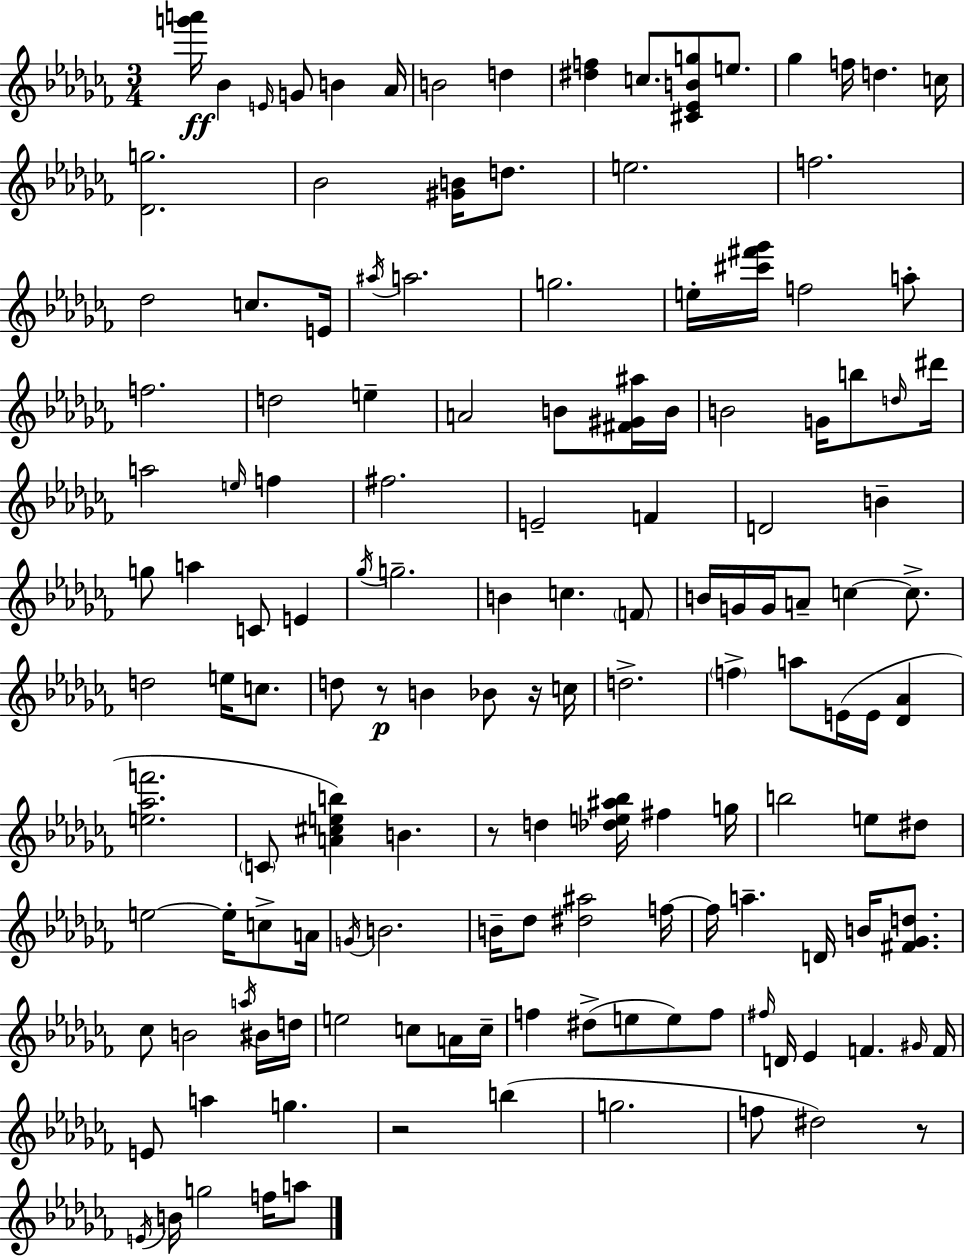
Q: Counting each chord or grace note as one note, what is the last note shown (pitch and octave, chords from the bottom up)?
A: A5